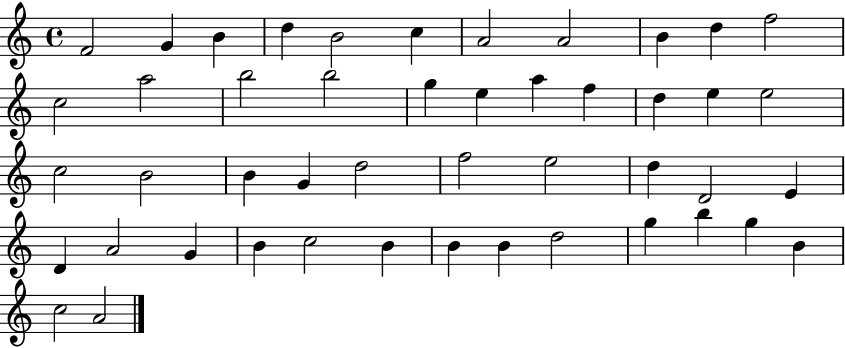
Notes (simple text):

F4/h G4/q B4/q D5/q B4/h C5/q A4/h A4/h B4/q D5/q F5/h C5/h A5/h B5/h B5/h G5/q E5/q A5/q F5/q D5/q E5/q E5/h C5/h B4/h B4/q G4/q D5/h F5/h E5/h D5/q D4/h E4/q D4/q A4/h G4/q B4/q C5/h B4/q B4/q B4/q D5/h G5/q B5/q G5/q B4/q C5/h A4/h